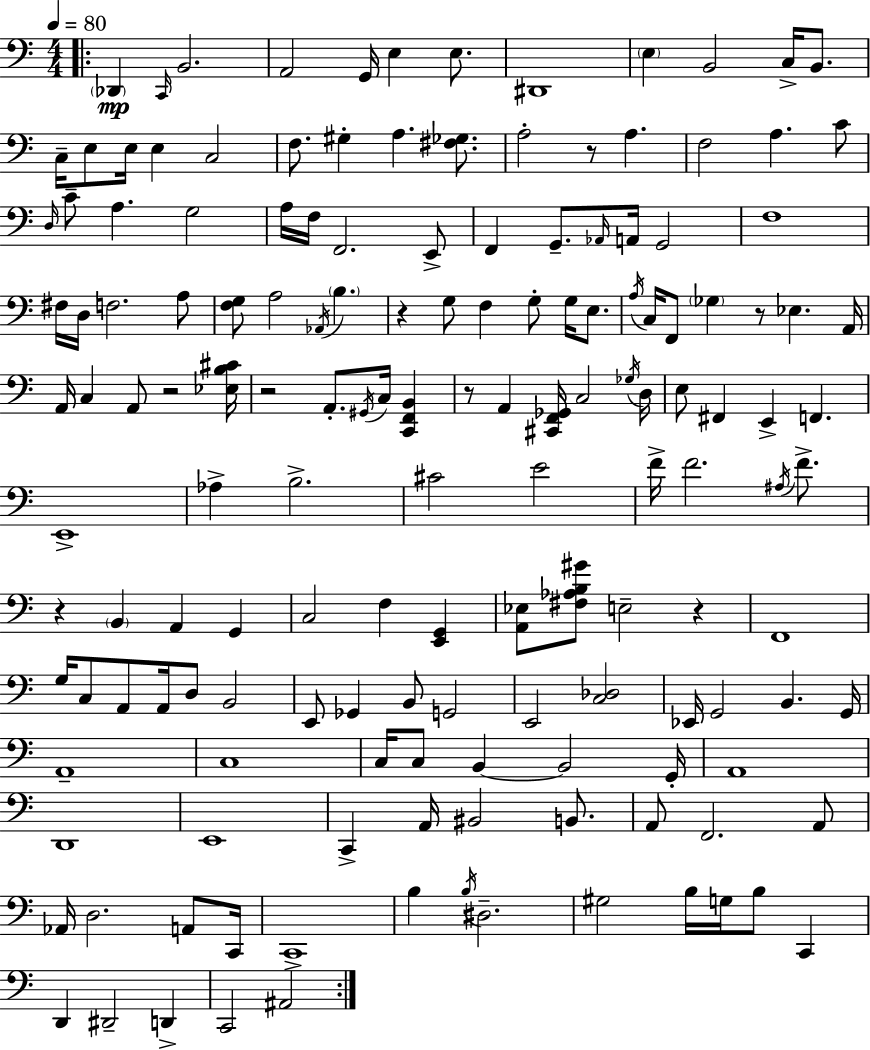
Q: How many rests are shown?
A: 8